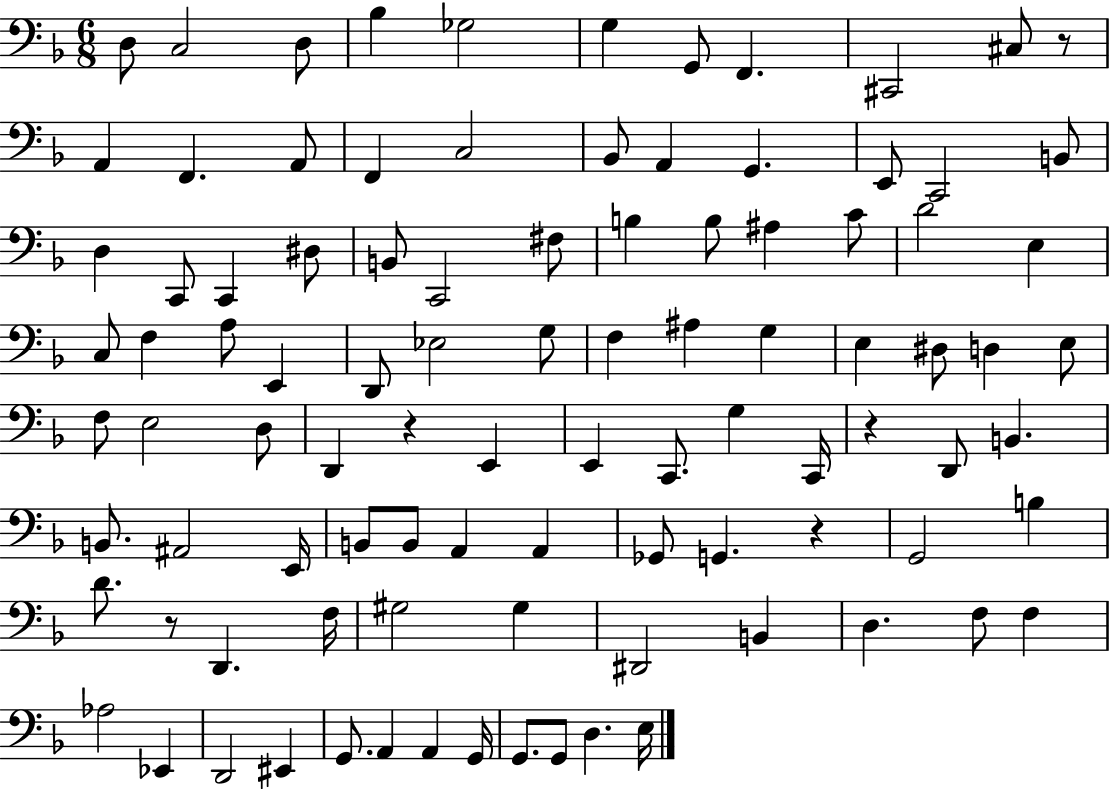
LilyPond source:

{
  \clef bass
  \numericTimeSignature
  \time 6/8
  \key f \major
  d8 c2 d8 | bes4 ges2 | g4 g,8 f,4. | cis,2 cis8 r8 | \break a,4 f,4. a,8 | f,4 c2 | bes,8 a,4 g,4. | e,8 c,2 b,8 | \break d4 c,8 c,4 dis8 | b,8 c,2 fis8 | b4 b8 ais4 c'8 | d'2 e4 | \break c8 f4 a8 e,4 | d,8 ees2 g8 | f4 ais4 g4 | e4 dis8 d4 e8 | \break f8 e2 d8 | d,4 r4 e,4 | e,4 c,8. g4 c,16 | r4 d,8 b,4. | \break b,8. ais,2 e,16 | b,8 b,8 a,4 a,4 | ges,8 g,4. r4 | g,2 b4 | \break d'8. r8 d,4. f16 | gis2 gis4 | dis,2 b,4 | d4. f8 f4 | \break aes2 ees,4 | d,2 eis,4 | g,8. a,4 a,4 g,16 | g,8. g,8 d4. e16 | \break \bar "|."
}